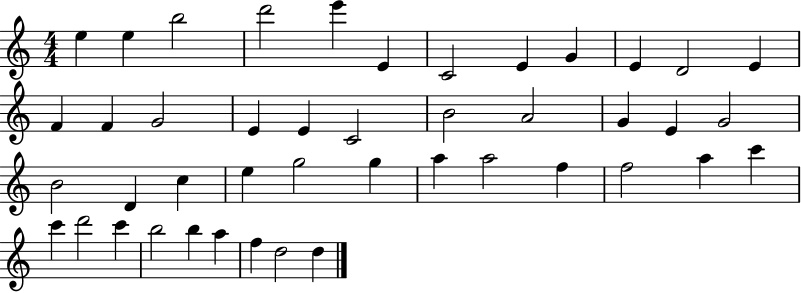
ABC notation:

X:1
T:
M:4/4
L:1/8
K:C
e2 e2 b4 | d'4 e'2 E2 | C4 E2 G2 | E2 D4 E2 |
F2 F2 G4 | E2 E2 C4 | B4 A4 | G2 E2 G4 |
B4 D2 c2 | e2 g4 g2 | a2 a4 f2 | f4 a2 c'2 |
c'2 d'4 c'2 | b4 b2 a2 | f2 d4 d2 |]